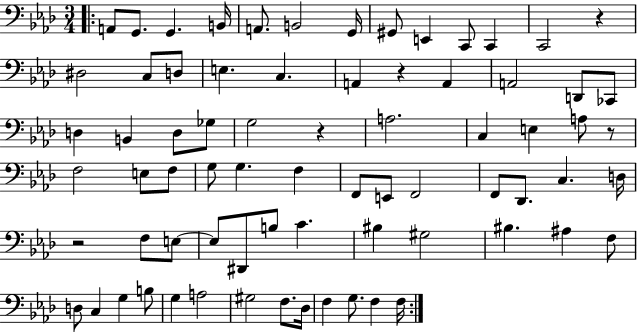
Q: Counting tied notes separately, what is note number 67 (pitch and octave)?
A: F3